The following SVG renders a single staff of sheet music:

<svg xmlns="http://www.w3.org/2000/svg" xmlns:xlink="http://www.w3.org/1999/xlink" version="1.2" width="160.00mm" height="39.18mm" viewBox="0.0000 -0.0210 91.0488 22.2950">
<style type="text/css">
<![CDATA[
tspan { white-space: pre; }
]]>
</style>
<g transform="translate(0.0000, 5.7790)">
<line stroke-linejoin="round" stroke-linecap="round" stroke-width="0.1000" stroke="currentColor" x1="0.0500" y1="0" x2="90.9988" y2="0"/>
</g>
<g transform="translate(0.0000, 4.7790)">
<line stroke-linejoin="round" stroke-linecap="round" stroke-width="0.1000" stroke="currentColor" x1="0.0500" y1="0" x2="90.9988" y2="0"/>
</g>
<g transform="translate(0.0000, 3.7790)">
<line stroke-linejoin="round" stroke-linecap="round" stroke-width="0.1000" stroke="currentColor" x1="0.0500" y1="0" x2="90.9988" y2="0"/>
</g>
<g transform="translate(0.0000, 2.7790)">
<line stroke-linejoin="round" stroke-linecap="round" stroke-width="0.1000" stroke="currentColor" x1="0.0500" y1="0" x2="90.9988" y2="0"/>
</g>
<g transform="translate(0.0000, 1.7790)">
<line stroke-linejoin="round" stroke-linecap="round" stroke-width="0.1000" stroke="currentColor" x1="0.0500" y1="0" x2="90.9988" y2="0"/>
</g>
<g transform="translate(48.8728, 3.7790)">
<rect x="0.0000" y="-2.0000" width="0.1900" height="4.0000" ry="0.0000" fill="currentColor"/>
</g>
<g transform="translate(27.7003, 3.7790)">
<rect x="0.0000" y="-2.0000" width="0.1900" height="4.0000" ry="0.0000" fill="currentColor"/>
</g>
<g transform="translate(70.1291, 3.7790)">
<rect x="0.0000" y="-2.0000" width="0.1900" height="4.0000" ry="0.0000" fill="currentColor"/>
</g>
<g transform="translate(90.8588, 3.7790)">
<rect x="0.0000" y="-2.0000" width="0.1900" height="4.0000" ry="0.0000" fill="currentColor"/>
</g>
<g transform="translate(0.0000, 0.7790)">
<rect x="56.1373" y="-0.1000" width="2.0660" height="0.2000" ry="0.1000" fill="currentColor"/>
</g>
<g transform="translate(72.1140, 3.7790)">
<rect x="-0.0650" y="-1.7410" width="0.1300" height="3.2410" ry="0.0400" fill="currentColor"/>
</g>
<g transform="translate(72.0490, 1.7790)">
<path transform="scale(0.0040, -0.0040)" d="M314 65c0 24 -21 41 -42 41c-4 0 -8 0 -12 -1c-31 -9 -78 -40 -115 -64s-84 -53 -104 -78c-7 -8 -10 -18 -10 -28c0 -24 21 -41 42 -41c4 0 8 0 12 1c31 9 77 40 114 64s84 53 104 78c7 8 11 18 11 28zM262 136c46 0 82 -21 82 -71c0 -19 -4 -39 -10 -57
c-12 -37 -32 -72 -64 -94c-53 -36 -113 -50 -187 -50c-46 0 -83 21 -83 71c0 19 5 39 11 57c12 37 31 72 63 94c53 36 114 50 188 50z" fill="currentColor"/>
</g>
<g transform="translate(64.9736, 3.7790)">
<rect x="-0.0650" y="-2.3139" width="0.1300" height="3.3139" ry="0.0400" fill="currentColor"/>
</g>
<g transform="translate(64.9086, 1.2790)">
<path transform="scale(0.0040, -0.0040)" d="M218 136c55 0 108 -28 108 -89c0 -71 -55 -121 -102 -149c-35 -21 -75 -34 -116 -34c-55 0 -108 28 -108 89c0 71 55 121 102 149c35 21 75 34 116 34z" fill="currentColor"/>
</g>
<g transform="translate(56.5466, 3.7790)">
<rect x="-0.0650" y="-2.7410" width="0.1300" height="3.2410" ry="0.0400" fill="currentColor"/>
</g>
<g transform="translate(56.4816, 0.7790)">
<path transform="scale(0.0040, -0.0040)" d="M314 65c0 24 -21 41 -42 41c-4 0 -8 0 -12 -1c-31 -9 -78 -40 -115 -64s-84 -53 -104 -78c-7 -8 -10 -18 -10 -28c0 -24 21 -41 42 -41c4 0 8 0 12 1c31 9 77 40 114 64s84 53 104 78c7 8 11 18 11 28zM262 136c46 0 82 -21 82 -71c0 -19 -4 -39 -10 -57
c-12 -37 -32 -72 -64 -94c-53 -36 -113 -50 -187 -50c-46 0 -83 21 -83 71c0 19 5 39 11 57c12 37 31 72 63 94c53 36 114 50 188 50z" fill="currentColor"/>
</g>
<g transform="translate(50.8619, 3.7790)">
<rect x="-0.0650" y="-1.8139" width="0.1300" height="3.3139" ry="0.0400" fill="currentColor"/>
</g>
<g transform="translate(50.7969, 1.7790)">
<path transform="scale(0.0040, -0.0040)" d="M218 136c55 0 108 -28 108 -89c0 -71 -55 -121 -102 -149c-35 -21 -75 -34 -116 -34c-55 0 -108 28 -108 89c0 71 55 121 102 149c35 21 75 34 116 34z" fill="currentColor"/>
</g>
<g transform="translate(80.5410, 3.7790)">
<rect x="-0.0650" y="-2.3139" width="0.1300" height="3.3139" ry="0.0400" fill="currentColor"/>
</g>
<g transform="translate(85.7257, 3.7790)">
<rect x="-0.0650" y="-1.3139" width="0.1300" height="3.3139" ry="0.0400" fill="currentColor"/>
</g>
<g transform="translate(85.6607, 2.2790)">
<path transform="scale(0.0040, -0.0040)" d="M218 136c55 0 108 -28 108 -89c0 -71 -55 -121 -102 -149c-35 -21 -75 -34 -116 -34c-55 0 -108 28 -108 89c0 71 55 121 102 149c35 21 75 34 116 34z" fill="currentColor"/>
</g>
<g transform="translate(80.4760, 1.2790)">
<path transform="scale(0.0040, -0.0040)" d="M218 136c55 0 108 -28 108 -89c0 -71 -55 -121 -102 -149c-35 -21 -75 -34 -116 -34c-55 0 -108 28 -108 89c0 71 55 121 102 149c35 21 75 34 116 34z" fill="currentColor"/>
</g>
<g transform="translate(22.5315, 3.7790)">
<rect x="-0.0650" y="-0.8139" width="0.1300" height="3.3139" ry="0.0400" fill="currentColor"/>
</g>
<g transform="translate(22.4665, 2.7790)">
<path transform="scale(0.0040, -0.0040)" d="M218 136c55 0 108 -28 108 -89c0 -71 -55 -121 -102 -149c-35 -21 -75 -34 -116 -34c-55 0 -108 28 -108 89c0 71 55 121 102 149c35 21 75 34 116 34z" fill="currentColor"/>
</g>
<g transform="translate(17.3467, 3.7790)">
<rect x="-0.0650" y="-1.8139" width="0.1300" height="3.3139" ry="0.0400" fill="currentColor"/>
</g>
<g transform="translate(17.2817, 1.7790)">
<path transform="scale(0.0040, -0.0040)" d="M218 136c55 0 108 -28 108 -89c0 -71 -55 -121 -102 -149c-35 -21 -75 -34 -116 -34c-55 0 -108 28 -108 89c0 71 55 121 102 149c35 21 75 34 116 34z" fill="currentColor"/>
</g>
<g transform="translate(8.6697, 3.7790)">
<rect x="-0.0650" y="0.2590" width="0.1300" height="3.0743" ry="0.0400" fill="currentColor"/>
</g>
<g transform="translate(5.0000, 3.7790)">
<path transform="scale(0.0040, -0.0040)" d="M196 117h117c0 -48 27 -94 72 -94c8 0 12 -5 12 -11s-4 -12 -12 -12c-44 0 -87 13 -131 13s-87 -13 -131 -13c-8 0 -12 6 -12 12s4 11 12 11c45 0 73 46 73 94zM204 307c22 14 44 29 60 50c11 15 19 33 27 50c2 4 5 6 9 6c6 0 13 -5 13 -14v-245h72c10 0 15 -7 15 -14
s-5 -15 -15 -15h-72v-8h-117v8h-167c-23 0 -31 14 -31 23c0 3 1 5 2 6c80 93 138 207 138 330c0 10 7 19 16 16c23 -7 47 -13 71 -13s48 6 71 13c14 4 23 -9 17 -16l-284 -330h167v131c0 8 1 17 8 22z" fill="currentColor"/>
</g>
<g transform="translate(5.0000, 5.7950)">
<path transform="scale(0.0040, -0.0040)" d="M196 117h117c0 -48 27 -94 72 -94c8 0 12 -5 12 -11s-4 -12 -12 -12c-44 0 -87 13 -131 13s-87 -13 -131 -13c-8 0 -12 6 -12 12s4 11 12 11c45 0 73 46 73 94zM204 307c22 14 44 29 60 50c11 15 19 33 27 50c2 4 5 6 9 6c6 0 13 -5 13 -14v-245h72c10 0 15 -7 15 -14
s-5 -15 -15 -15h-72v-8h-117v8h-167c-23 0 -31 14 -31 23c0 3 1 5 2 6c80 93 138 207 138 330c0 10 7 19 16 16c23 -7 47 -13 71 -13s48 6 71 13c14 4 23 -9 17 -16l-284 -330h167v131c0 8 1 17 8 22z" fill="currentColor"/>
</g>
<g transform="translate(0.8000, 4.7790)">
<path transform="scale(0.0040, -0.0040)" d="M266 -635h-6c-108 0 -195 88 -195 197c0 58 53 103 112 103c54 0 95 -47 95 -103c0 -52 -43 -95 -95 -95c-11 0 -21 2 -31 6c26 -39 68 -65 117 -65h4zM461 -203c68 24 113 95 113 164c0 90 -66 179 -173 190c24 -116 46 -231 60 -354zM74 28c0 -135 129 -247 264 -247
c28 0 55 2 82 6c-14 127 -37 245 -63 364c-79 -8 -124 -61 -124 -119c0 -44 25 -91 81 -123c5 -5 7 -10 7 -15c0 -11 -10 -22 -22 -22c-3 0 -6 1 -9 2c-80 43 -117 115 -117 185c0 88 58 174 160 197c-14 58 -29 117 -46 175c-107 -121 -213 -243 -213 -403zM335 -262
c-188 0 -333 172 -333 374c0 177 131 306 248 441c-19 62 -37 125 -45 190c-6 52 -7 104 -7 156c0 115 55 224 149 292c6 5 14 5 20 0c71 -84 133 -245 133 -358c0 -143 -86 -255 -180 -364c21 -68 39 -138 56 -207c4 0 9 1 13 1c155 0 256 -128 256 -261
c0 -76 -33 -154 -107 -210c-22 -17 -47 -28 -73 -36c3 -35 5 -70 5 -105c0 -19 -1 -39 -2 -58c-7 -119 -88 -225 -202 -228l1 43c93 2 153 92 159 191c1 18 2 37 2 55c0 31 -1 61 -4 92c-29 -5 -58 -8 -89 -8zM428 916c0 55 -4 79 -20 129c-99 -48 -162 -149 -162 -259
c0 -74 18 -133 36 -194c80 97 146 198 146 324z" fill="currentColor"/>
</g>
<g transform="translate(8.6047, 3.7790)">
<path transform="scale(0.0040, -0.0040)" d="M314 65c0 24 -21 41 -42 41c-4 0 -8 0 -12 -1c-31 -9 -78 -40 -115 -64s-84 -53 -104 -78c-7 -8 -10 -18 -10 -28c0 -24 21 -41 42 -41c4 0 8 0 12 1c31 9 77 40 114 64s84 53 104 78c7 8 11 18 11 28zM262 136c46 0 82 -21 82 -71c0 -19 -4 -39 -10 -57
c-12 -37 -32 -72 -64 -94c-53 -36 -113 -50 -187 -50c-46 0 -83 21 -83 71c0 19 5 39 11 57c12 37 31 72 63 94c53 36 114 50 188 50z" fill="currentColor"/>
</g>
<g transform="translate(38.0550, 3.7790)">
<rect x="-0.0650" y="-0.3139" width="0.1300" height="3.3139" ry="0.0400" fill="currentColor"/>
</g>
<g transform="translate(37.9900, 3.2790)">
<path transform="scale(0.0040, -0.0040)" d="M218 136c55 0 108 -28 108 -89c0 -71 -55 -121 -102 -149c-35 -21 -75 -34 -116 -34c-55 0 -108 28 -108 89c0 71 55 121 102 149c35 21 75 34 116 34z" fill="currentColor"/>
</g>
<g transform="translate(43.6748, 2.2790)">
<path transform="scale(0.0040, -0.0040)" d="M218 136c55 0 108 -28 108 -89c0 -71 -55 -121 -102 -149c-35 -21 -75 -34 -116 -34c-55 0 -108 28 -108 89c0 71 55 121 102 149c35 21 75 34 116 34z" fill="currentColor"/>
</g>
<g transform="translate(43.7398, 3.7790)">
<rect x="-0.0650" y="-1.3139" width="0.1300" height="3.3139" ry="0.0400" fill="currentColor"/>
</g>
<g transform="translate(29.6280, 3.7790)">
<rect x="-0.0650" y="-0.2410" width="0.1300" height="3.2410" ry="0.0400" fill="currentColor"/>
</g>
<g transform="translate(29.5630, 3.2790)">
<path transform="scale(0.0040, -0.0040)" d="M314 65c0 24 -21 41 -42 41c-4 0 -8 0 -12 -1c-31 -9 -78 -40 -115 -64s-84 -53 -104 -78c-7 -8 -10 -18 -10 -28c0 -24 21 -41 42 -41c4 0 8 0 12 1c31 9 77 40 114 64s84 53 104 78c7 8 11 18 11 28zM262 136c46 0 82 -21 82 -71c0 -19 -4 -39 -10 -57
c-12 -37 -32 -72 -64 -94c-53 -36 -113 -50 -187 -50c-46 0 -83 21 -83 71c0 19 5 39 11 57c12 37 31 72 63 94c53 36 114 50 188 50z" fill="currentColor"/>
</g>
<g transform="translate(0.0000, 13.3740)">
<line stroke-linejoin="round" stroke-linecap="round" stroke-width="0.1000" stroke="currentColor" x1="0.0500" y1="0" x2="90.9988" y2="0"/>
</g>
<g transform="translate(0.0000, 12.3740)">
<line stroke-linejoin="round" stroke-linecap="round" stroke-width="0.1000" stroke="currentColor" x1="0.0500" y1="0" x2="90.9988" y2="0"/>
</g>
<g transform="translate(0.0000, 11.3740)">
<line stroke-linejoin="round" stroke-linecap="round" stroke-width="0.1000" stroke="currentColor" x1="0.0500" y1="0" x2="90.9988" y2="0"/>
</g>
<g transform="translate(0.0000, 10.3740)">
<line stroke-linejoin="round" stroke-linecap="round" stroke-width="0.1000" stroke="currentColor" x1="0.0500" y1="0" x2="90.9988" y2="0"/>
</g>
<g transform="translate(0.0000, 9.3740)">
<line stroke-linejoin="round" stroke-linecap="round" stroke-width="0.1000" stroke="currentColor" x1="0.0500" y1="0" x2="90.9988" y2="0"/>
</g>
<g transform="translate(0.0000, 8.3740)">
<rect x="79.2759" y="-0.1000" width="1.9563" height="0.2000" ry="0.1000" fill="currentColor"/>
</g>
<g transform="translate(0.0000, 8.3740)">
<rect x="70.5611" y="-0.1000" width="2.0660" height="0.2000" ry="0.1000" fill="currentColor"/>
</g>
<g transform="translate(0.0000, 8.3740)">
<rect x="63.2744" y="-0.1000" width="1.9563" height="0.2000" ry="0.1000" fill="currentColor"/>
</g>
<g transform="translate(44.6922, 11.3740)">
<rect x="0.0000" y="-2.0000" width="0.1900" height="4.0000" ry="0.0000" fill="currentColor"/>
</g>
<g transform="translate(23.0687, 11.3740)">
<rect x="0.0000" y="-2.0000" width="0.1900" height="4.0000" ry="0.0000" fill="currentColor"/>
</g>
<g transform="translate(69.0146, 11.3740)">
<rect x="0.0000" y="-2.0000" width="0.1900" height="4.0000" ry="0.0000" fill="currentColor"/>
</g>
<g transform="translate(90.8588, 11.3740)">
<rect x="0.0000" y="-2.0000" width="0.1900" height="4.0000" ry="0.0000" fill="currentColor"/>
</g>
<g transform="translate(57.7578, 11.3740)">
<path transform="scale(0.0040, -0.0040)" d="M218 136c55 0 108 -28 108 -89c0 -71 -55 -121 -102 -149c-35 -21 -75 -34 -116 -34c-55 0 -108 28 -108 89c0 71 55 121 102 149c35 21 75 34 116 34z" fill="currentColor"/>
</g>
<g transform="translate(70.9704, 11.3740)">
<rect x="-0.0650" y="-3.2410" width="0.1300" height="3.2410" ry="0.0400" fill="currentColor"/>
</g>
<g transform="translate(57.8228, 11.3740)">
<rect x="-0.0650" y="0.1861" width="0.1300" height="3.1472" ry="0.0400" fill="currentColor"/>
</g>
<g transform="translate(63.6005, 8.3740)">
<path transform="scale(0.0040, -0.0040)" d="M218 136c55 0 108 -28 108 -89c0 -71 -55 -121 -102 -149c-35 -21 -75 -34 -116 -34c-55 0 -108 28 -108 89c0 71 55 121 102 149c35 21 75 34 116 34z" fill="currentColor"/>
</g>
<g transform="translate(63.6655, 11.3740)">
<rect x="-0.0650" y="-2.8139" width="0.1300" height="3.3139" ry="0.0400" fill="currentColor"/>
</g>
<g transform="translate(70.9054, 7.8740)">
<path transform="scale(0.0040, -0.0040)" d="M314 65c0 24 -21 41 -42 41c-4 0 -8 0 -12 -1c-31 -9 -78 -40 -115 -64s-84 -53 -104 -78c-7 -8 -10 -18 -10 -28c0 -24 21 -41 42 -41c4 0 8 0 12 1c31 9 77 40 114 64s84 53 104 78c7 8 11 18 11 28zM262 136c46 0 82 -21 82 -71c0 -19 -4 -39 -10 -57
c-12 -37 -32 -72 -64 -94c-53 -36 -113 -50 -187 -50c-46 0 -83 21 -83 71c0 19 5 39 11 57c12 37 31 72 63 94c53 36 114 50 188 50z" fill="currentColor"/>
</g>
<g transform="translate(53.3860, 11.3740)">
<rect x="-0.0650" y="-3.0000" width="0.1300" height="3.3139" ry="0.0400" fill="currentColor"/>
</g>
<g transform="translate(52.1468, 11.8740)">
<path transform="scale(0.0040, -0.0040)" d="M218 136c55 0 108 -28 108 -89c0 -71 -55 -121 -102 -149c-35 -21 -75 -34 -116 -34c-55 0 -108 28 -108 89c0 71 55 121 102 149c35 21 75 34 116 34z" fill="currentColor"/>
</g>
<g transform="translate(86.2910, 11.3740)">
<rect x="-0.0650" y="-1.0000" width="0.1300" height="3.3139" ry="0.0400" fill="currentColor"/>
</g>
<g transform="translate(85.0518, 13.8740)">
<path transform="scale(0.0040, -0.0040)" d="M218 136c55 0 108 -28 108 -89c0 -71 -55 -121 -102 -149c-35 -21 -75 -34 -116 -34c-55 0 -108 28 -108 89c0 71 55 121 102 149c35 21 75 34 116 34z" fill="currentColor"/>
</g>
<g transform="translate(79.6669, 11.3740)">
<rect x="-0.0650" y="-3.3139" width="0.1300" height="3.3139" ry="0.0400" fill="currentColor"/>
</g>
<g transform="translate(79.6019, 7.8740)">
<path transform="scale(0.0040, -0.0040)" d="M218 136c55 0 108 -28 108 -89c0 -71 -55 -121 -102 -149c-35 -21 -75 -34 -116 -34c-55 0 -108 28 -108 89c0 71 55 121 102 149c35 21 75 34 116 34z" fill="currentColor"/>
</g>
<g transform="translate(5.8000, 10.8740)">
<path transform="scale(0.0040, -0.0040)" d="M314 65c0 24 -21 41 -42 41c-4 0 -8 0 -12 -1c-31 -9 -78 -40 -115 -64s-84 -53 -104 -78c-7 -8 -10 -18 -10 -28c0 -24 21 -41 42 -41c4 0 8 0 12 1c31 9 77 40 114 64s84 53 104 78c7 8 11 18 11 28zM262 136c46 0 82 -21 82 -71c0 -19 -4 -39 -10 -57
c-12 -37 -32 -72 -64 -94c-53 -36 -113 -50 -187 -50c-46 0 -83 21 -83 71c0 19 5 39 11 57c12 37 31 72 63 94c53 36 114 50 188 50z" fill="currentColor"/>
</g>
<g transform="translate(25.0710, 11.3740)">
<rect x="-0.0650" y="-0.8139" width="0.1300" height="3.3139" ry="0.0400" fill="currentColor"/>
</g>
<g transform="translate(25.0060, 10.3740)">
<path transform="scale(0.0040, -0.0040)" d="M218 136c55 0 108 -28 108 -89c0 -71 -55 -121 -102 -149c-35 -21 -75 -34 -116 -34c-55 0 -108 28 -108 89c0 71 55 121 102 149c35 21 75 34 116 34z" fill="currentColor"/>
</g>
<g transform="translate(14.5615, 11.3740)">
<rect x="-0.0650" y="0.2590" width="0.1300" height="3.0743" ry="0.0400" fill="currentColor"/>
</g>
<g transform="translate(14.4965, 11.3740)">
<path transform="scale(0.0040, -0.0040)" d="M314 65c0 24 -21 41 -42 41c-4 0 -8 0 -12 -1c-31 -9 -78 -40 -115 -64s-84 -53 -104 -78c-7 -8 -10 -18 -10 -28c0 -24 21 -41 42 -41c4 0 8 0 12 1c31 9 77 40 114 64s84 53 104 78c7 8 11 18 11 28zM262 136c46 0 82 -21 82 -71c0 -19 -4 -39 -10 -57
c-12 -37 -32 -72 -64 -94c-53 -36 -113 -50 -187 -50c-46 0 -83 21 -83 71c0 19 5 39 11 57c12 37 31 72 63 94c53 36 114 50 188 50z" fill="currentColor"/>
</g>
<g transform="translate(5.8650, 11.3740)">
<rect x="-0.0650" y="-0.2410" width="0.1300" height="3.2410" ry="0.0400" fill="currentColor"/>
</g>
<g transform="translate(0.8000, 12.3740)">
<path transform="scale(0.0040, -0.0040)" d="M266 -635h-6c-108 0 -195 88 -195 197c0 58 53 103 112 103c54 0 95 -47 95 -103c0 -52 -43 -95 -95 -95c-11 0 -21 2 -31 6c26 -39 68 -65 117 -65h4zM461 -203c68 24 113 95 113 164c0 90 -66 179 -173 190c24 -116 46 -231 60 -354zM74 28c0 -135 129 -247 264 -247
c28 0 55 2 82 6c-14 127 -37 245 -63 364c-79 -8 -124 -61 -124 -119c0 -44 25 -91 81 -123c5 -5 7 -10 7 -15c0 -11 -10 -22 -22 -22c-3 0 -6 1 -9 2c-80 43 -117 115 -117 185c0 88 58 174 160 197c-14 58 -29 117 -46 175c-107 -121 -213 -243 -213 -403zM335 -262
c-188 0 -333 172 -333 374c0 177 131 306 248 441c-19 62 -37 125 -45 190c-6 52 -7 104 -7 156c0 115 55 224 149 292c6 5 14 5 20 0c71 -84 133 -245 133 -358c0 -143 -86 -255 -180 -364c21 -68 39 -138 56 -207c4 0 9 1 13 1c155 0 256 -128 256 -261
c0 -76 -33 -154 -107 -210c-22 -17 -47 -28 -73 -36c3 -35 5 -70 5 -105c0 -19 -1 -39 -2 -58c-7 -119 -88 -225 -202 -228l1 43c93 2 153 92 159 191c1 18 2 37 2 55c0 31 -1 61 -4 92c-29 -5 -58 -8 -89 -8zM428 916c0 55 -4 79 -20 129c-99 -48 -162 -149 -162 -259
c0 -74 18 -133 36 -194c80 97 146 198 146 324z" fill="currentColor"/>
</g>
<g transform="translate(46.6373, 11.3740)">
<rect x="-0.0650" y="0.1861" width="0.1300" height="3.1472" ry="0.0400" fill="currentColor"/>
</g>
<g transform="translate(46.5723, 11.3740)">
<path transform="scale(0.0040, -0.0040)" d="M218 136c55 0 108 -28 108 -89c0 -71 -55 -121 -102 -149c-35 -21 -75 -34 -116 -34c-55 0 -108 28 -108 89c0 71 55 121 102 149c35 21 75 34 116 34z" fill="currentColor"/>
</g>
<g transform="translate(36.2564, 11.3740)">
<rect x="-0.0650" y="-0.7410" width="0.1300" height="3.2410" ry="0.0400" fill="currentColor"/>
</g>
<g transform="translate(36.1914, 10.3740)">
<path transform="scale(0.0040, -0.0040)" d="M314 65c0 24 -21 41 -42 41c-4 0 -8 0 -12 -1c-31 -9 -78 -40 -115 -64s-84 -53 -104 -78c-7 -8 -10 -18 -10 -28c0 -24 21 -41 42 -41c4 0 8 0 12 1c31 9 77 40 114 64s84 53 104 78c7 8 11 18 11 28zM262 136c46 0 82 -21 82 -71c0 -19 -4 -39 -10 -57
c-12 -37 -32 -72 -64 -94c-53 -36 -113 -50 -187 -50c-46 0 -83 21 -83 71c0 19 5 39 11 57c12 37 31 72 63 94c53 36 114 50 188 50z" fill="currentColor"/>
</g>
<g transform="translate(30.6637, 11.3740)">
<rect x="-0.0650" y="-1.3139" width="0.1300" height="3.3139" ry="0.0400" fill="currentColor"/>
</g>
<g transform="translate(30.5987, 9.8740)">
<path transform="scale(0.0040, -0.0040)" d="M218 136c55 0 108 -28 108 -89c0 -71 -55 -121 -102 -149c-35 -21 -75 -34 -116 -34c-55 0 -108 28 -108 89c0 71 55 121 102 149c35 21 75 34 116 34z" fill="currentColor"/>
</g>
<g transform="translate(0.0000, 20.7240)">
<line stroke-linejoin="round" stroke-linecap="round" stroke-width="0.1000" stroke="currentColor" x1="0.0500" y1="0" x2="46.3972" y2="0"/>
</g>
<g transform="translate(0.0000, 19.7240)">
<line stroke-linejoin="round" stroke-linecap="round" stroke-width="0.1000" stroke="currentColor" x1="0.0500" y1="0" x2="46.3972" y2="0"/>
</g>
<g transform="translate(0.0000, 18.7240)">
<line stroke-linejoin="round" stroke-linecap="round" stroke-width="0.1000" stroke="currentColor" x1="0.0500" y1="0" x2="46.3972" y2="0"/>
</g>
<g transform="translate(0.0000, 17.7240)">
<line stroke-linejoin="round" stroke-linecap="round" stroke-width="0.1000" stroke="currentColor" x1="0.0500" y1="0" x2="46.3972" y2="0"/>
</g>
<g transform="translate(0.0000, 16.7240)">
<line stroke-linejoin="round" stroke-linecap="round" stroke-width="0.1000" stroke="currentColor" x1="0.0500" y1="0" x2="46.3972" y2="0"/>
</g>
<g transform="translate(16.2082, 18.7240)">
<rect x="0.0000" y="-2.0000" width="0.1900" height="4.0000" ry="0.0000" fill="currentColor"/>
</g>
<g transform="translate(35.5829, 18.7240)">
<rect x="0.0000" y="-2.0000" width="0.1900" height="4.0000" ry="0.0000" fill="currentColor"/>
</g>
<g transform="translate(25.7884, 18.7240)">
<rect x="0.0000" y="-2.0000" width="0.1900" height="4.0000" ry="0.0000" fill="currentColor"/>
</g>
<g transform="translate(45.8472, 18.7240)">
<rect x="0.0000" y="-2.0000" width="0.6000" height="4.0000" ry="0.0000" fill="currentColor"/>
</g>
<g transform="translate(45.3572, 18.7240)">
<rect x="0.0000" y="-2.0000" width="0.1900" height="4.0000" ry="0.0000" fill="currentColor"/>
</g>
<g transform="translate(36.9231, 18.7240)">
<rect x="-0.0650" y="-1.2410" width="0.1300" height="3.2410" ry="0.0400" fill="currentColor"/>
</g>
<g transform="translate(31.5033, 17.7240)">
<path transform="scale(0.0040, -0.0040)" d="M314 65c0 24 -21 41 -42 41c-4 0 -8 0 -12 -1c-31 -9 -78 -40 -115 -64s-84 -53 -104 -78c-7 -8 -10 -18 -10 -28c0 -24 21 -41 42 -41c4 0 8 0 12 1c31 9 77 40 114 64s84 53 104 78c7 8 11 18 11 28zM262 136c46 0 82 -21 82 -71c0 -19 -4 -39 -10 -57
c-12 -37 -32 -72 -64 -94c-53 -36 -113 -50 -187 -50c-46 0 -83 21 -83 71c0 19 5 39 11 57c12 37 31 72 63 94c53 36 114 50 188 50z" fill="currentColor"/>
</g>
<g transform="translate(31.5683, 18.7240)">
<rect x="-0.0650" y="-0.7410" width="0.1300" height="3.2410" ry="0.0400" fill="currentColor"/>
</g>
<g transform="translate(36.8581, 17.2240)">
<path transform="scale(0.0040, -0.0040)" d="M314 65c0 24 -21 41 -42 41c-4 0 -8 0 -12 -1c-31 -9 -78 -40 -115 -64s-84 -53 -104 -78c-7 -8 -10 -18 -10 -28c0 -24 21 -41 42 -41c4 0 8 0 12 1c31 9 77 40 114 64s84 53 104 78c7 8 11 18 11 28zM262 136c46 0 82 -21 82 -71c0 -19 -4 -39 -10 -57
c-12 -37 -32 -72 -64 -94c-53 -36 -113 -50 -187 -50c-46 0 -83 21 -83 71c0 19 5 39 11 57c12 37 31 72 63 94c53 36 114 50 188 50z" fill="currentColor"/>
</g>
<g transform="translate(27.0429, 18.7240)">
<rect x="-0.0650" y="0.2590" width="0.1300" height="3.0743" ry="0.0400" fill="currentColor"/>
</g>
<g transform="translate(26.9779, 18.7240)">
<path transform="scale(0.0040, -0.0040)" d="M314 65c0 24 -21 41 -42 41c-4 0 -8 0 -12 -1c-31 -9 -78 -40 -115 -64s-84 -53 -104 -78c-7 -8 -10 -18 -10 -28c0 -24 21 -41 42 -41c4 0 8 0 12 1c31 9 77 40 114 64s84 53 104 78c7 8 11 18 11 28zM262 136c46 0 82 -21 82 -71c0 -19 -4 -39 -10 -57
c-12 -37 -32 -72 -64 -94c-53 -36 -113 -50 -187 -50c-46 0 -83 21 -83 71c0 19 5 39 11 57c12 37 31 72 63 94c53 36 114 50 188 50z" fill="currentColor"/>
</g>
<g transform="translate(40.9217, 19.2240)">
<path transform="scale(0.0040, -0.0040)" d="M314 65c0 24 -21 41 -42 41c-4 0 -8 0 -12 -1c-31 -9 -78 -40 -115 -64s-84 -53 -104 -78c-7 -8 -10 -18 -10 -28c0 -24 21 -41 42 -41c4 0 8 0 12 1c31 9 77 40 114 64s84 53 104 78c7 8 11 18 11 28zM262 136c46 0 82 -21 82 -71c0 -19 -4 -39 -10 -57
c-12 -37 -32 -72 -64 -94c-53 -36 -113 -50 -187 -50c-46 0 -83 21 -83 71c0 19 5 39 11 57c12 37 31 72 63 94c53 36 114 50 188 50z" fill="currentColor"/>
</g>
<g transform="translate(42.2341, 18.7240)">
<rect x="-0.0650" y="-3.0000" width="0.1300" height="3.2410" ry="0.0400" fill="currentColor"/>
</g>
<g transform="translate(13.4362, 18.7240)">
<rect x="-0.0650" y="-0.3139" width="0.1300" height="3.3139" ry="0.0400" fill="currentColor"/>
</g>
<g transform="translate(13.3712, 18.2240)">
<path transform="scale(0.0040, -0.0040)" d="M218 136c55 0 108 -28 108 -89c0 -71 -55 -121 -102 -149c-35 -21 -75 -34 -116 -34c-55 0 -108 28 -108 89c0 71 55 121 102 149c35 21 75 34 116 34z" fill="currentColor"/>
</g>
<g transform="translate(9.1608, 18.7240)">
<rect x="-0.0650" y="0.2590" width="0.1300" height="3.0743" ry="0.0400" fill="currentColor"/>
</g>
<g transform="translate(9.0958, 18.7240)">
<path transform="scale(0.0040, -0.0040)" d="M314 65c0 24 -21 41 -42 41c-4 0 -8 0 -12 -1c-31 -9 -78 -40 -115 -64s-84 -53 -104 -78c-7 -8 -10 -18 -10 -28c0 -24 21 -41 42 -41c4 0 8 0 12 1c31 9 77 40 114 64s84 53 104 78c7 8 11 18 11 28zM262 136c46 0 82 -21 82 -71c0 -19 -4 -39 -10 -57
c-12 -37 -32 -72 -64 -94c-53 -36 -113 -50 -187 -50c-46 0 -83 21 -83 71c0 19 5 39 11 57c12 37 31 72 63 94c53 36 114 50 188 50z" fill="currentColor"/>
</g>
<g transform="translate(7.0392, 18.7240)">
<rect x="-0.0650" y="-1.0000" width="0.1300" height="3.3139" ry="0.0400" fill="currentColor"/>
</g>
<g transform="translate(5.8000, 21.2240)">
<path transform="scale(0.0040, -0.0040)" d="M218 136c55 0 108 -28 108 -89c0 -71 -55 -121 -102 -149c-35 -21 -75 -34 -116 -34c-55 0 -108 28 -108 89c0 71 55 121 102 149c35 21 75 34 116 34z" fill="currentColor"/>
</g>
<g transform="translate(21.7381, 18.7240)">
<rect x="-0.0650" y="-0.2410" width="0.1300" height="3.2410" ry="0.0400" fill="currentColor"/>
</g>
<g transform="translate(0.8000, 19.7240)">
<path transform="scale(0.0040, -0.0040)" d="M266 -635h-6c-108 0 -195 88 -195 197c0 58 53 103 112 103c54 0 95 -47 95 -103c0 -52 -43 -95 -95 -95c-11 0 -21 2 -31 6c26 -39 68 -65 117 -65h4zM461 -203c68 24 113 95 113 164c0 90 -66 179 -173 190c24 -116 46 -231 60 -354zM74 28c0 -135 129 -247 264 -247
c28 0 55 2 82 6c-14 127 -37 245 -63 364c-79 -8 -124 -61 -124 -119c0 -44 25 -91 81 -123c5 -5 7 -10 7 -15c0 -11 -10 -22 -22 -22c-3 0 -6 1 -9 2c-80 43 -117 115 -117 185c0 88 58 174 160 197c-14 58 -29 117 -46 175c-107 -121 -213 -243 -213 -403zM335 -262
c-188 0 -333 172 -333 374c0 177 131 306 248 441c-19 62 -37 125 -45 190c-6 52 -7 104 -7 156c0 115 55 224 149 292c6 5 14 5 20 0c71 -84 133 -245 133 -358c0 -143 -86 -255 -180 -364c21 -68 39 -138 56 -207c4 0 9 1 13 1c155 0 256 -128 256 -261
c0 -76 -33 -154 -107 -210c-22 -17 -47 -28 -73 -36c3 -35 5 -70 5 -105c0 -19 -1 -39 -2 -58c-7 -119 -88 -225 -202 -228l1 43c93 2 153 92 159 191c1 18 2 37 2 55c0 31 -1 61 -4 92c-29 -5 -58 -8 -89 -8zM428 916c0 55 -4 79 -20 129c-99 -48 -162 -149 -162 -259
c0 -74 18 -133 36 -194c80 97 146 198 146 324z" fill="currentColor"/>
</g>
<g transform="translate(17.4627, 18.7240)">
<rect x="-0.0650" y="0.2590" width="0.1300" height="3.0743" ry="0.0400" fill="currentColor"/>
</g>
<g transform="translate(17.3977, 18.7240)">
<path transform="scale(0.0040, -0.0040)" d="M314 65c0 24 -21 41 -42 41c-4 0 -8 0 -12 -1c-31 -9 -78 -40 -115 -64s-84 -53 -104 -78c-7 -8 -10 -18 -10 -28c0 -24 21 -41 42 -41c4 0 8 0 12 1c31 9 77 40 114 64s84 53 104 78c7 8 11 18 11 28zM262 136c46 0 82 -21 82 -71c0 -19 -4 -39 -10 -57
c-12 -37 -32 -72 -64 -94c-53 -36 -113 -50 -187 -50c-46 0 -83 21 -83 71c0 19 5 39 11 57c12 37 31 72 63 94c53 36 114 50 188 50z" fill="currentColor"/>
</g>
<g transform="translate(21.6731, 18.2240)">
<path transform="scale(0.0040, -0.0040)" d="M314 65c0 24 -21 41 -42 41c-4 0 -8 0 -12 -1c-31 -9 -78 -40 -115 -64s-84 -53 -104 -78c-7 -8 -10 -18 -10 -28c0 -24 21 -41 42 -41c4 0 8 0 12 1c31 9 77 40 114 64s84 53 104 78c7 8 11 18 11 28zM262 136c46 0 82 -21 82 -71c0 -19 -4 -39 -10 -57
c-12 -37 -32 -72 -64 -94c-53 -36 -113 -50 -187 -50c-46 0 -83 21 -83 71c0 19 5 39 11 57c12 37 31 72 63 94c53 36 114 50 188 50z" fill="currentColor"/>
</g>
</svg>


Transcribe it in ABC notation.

X:1
T:
M:4/4
L:1/8
K:C
B4 f2 d2 | c4 c2 e2 | f2 a4 g2 | f4 g2 e2 |
c4 B4 | d2 e2 d4 | B2 A2 B2 a2 | b4 b2 D2 |
D2 B4 c2 | B4 c4 | B4 d4 | e4 A4 |]